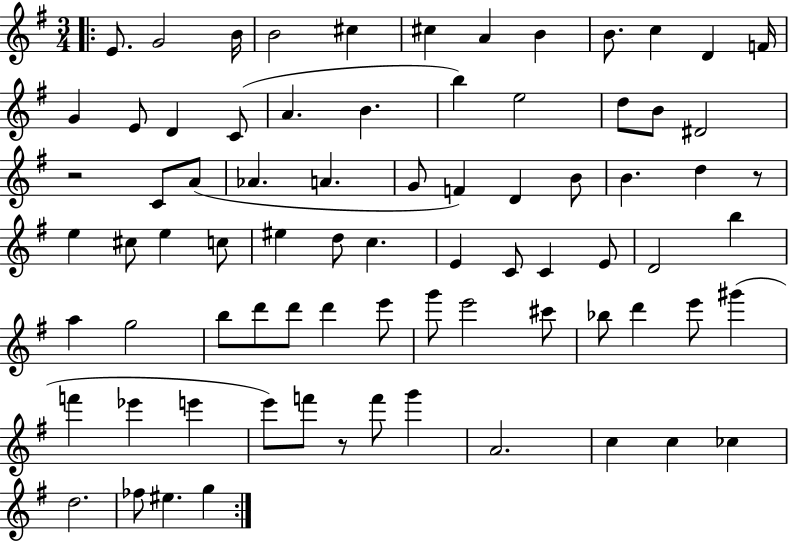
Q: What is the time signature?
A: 3/4